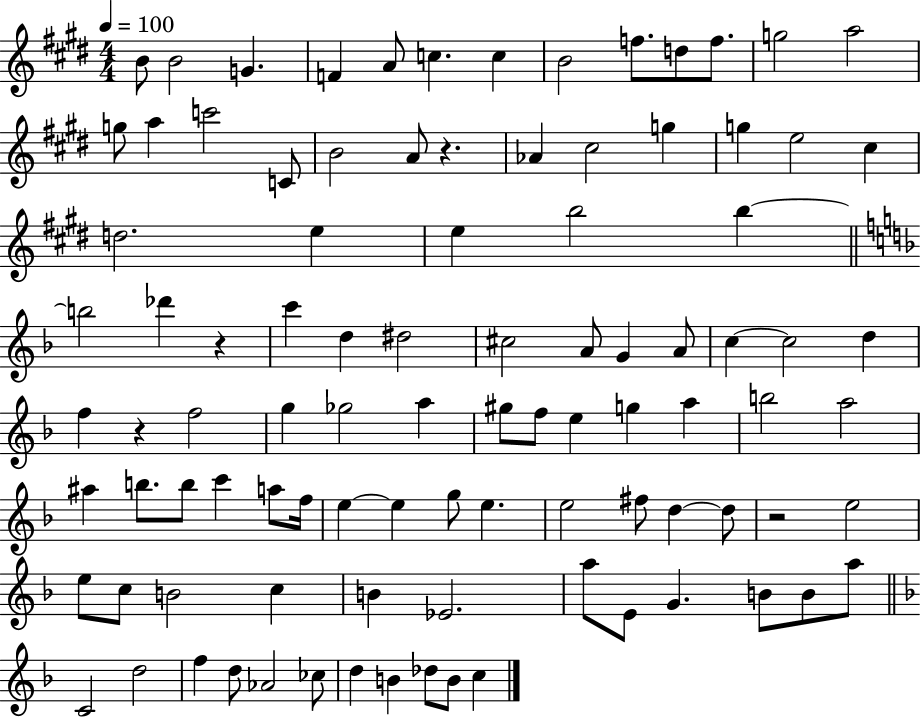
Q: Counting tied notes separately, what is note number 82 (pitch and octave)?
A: C4